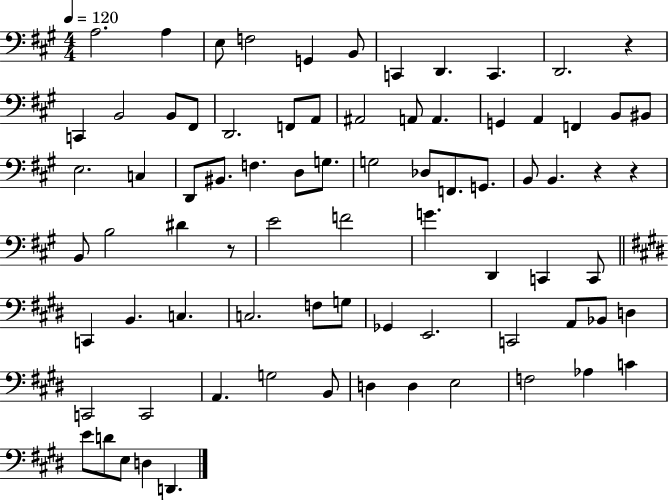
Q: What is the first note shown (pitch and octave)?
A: A3